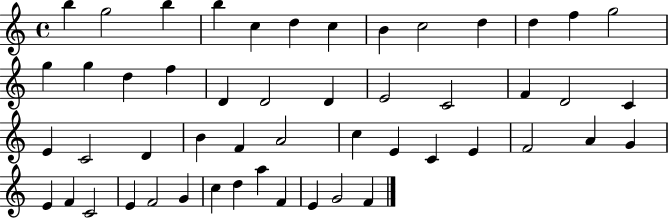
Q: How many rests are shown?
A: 0